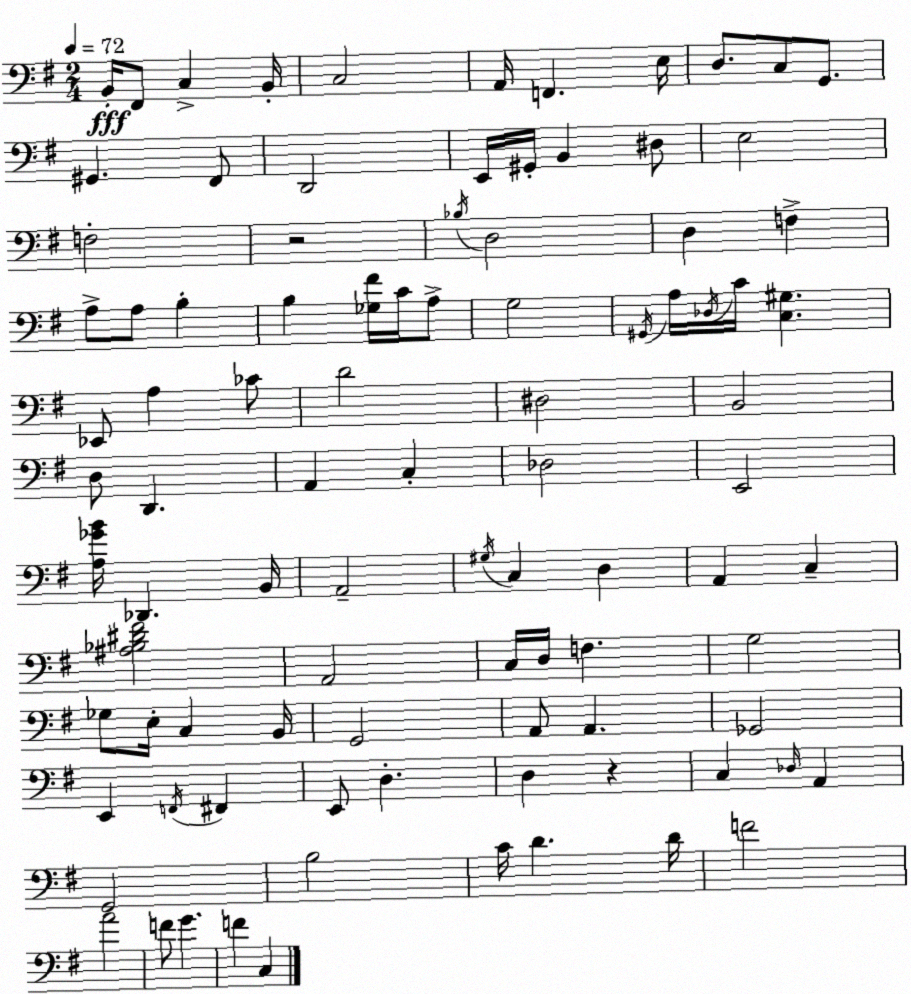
X:1
T:
M:2/4
L:1/8
Q:1/4=72
K:G clef=bass
!fff!.B,,/2 F,, !accent!C,2 .B,,/2 | C,4 | A,,/2 =F,,3 E,/2 | D,3/2 C, G,,3/2 |
^G,,3 F,, | D,,4 | E,,/2 .^G,,/2 B,,2 ^D, | E,4 |
.=F,4 | z4 | {/_B,/2} D,4 | D,2 !accent!=F,2 |
!accent!A, A, .B,2 | B,2 [_G,F]/2 C/2 !accent!A, | G,4 | {/^G,,/2} A,/2 {/_D,/2} C/2 [C,^G,]3 |
_E,, A,2 _C | D4 | ^D,4 | B,,4 |
D, D,,3 | A,,2 .C,2 | _D,4 | E,,4 |
[A,_GB]/2 _D,,3 B,,/2 | !tenuto!A,,4 | {/^G,/2} C,2 D,2 | A,,2 !tenuto!C,2 |
[^A,_B,^DF]4 | A,,4 | C,/2 D,/2 =F,3 | G,4 |
_G, .E,/2 C,2 B,,/2 | G,,4 | A,, A,,3 | _G,,4 |
E,,2 {/=F,,/2} ^F,,2 | E,, .D,3 | D,2 z2 | C,2 {_D,/2} A,,2 |
G,,4 | B,4 | C/2 D3 D/2 | =F4 |
A4 | =F G3 | =F2 C,2 |]